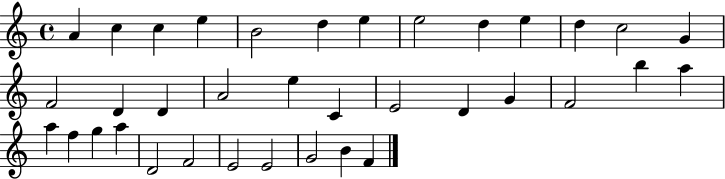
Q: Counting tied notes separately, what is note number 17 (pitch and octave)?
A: A4